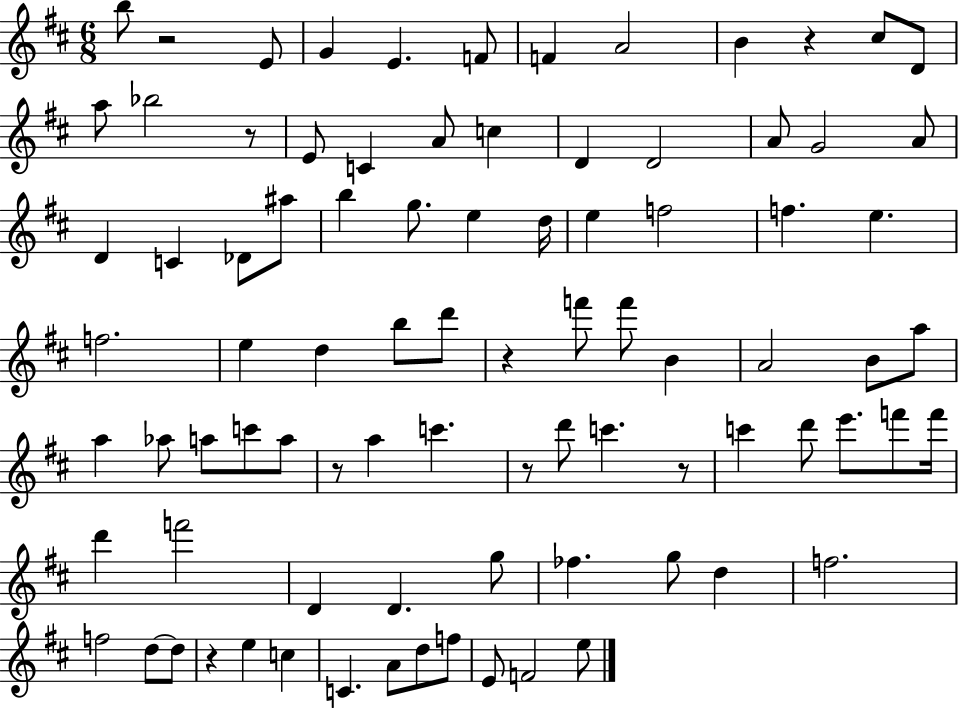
B5/e R/h E4/e G4/q E4/q. F4/e F4/q A4/h B4/q R/q C#5/e D4/e A5/e Bb5/h R/e E4/e C4/q A4/e C5/q D4/q D4/h A4/e G4/h A4/e D4/q C4/q Db4/e A#5/e B5/q G5/e. E5/q D5/s E5/q F5/h F5/q. E5/q. F5/h. E5/q D5/q B5/e D6/e R/q F6/e F6/e B4/q A4/h B4/e A5/e A5/q Ab5/e A5/e C6/e A5/e R/e A5/q C6/q. R/e D6/e C6/q. R/e C6/q D6/e E6/e. F6/e F6/s D6/q F6/h D4/q D4/q. G5/e Fb5/q. G5/e D5/q F5/h. F5/h D5/e D5/e R/q E5/q C5/q C4/q. A4/e D5/e F5/e E4/e F4/h E5/e